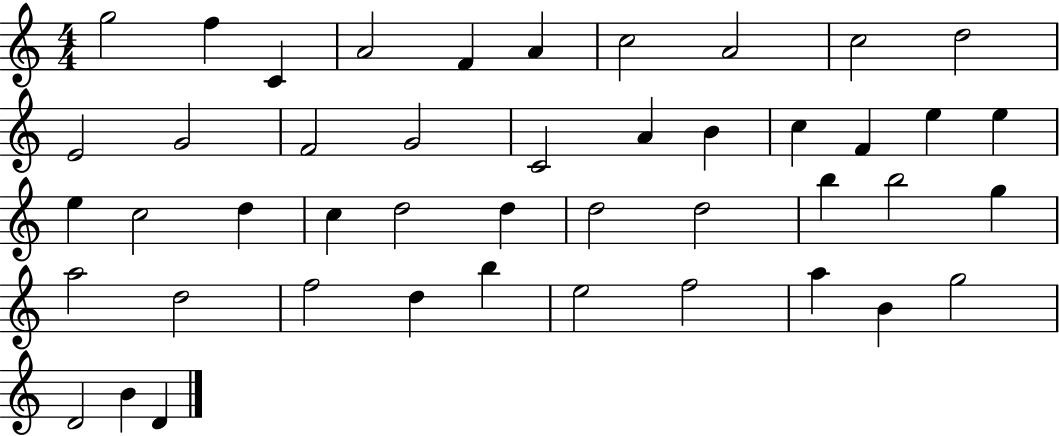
X:1
T:
M:4/4
L:1/8
K:C
g4 f2 C2 | A4 F2 A2 | c4 A4 | c4 d4 |
E4 G4 | F4 G4 | C4 A2 B2 | c2 F2 e2 e2 |
e2 c4 d2 | c2 d4 d2 | d4 d4 | b2 b4 g2 |
a4 d4 | f4 d2 b2 | e4 f4 | a2 B2 g4 |
D4 B2 D2 |]